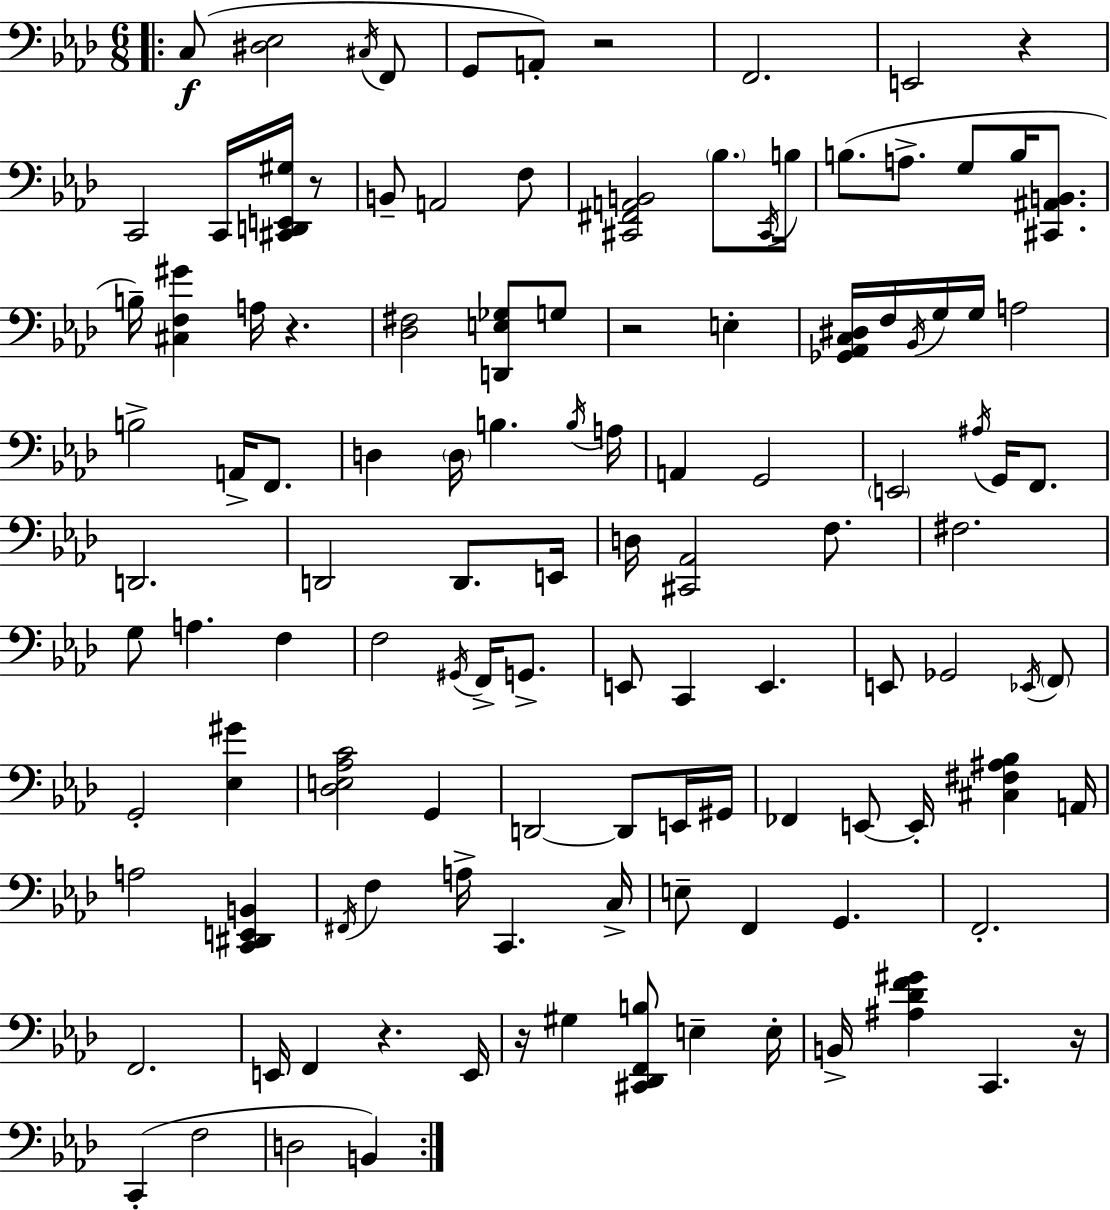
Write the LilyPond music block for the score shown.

{
  \clef bass
  \numericTimeSignature
  \time 6/8
  \key aes \major
  \repeat volta 2 { \bar ".|:" c8(\f <dis ees>2 \acciaccatura { cis16 } f,8 | g,8 a,8-.) r2 | f,2. | e,2 r4 | \break c,2 c,16 <cis, d, e, gis>16 r8 | b,8-- a,2 f8 | <cis, fis, a, b,>2 \parenthesize bes8. \acciaccatura { cis,16 } b16 | b8.( a8.-> g8 b16 <cis, ais, b,>8. | \break b16--) <cis f gis'>4 a16 r4. | <des fis>2 <d, e ges>8 g8 | r2 e4-. | <ges, aes, c dis>16 f16 \acciaccatura { bes,16 } g16 g16 a2 | \break b2-> a,16-> f,8. | d4 \parenthesize d16 b4. \acciaccatura { b16 } a16 | a,4 g,2 | \parenthesize e,2 \acciaccatura { ais16 } g,16 f,8. | \break d,2. | d,2 d,8. e,16 | d16 <cis, aes,>2 f8. | fis2. | \break g8 a4. f4 | f2 \acciaccatura { gis,16 } f,16-> g,8.-> | e,8 c,4 e,4. | e,8 ges,2 \acciaccatura { ees,16 } \parenthesize f,8 | \break g,2-. <ees gis'>4 | <des e aes c'>2 g,4 | d,2~ d,8 e,16 gis,16 | fes,4 e,8~ e,16-. <cis fis ais bes>4 a,16 | \break a2 <c, dis, e, b,>4 | \acciaccatura { fis,16 } f4 a16-> c,4. c16-> | e8-- f,4 g,4. | f,2.-. | \break f,2. | e,16 f,4 r4. e,16 | r16 gis4 <cis, des, f, b>8 e4-- e16-. | b,16-> <ais des' f' gis'>4 c,4. r16 | \break c,4-.( f2 | d2 b,4) | }
}